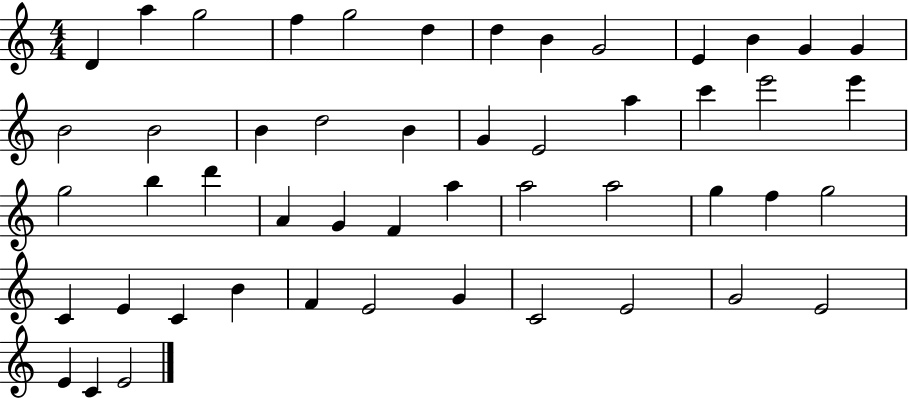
{
  \clef treble
  \numericTimeSignature
  \time 4/4
  \key c \major
  d'4 a''4 g''2 | f''4 g''2 d''4 | d''4 b'4 g'2 | e'4 b'4 g'4 g'4 | \break b'2 b'2 | b'4 d''2 b'4 | g'4 e'2 a''4 | c'''4 e'''2 e'''4 | \break g''2 b''4 d'''4 | a'4 g'4 f'4 a''4 | a''2 a''2 | g''4 f''4 g''2 | \break c'4 e'4 c'4 b'4 | f'4 e'2 g'4 | c'2 e'2 | g'2 e'2 | \break e'4 c'4 e'2 | \bar "|."
}